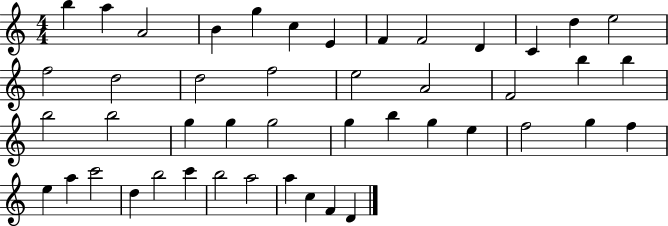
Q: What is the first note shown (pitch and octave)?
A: B5